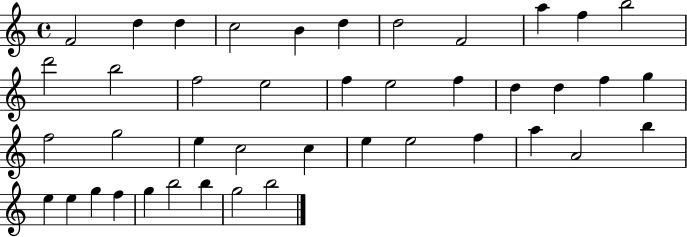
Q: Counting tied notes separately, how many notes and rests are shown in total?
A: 42